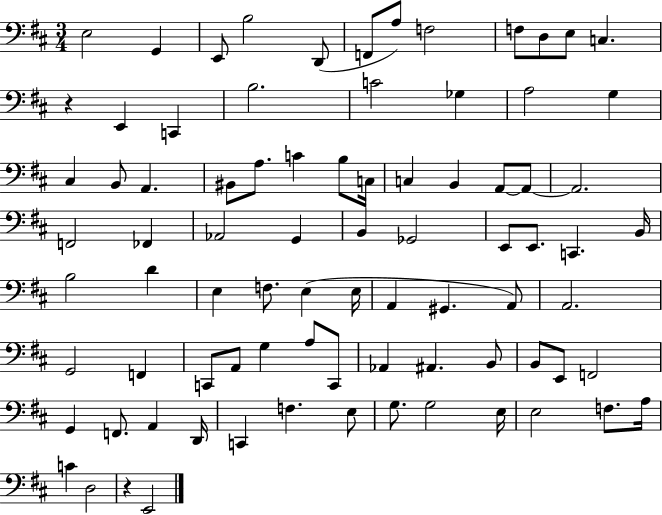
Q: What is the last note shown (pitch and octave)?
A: E2